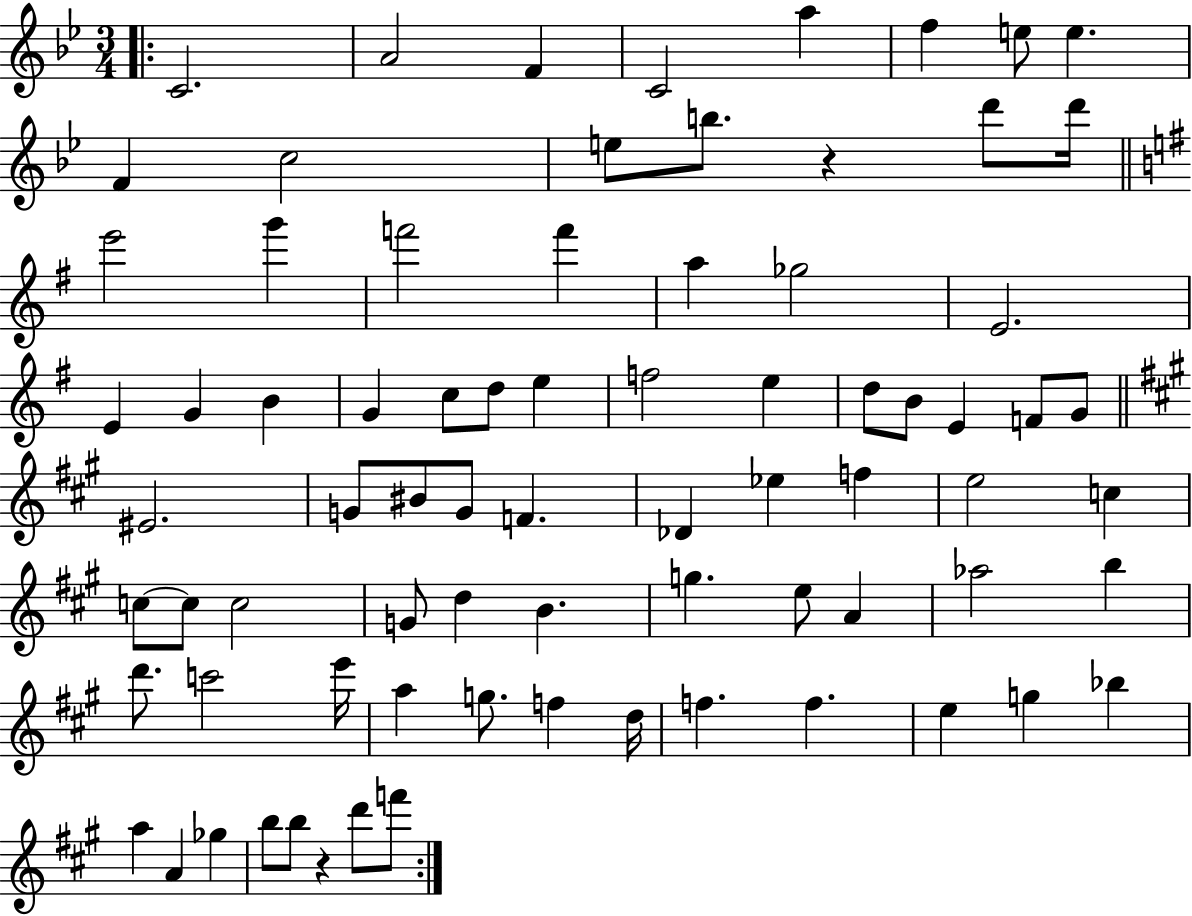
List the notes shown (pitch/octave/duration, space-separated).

C4/h. A4/h F4/q C4/h A5/q F5/q E5/e E5/q. F4/q C5/h E5/e B5/e. R/q D6/e D6/s E6/h G6/q F6/h F6/q A5/q Gb5/h E4/h. E4/q G4/q B4/q G4/q C5/e D5/e E5/q F5/h E5/q D5/e B4/e E4/q F4/e G4/e E#4/h. G4/e B#4/e G4/e F4/q. Db4/q Eb5/q F5/q E5/h C5/q C5/e C5/e C5/h G4/e D5/q B4/q. G5/q. E5/e A4/q Ab5/h B5/q D6/e. C6/h E6/s A5/q G5/e. F5/q D5/s F5/q. F5/q. E5/q G5/q Bb5/q A5/q A4/q Gb5/q B5/e B5/e R/q D6/e F6/e